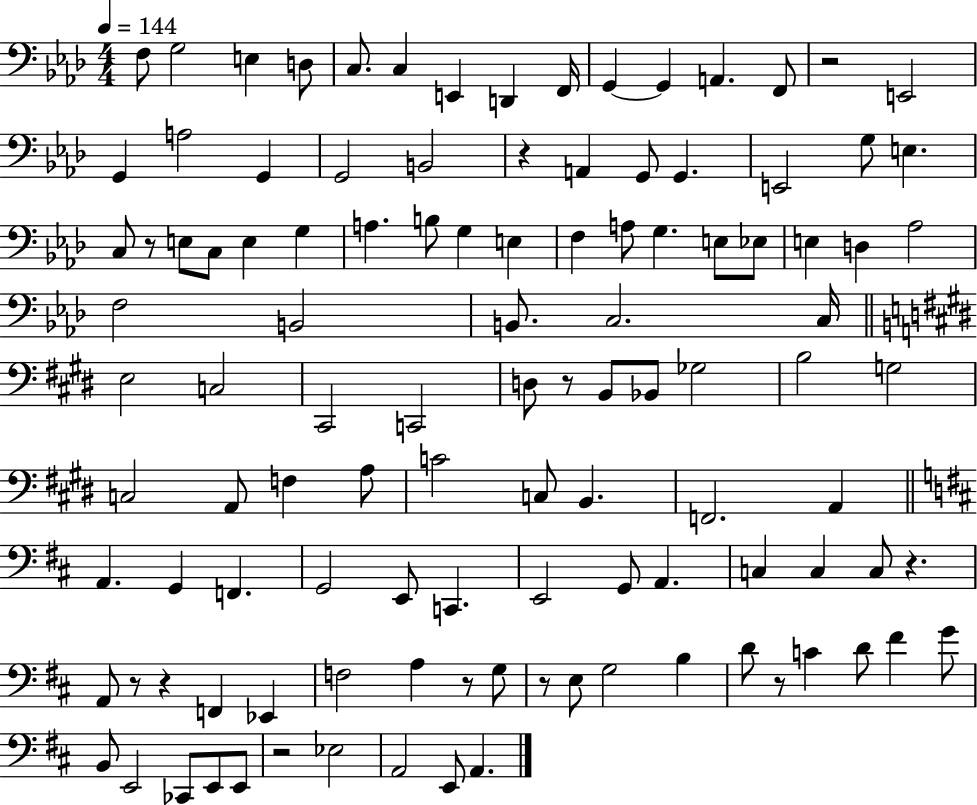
F3/e G3/h E3/q D3/e C3/e. C3/q E2/q D2/q F2/s G2/q G2/q A2/q. F2/e R/h E2/h G2/q A3/h G2/q G2/h B2/h R/q A2/q G2/e G2/q. E2/h G3/e E3/q. C3/e R/e E3/e C3/e E3/q G3/q A3/q. B3/e G3/q E3/q F3/q A3/e G3/q. E3/e Eb3/e E3/q D3/q Ab3/h F3/h B2/h B2/e. C3/h. C3/s E3/h C3/h C#2/h C2/h D3/e R/e B2/e Bb2/e Gb3/h B3/h G3/h C3/h A2/e F3/q A3/e C4/h C3/e B2/q. F2/h. A2/q A2/q. G2/q F2/q. G2/h E2/e C2/q. E2/h G2/e A2/q. C3/q C3/q C3/e R/q. A2/e R/e R/q F2/q Eb2/q F3/h A3/q R/e G3/e R/e E3/e G3/h B3/q D4/e R/e C4/q D4/e F#4/q G4/e B2/e E2/h Cb2/e E2/e E2/e R/h Eb3/h A2/h E2/e A2/q.